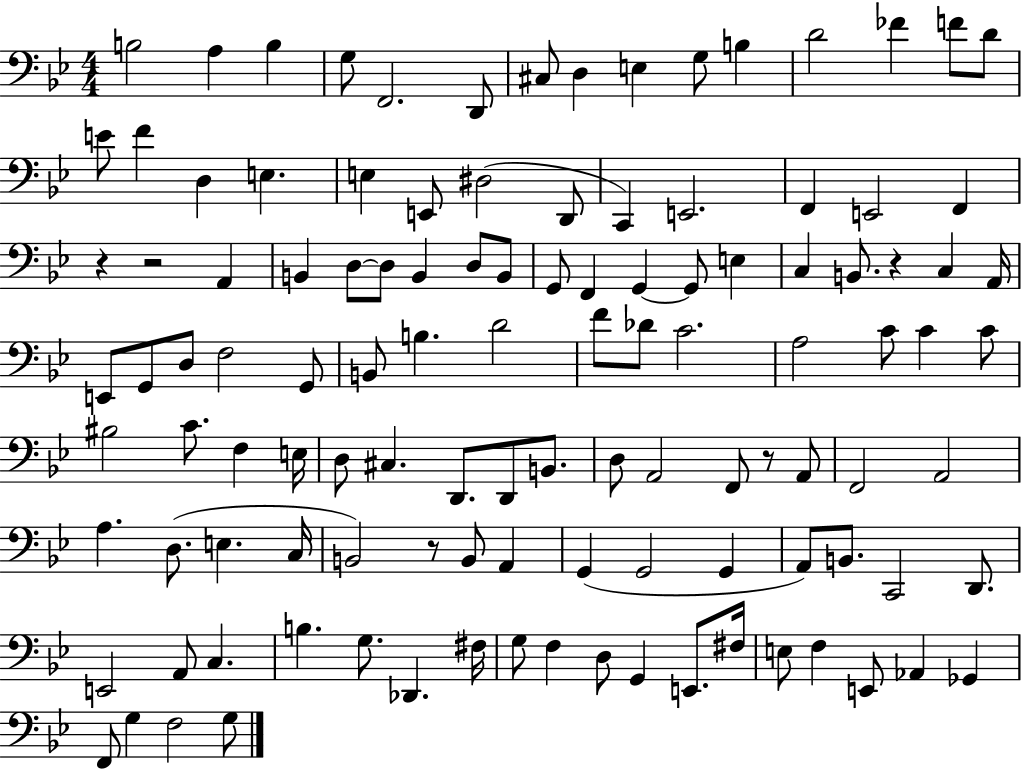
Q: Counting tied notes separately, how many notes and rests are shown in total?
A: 115